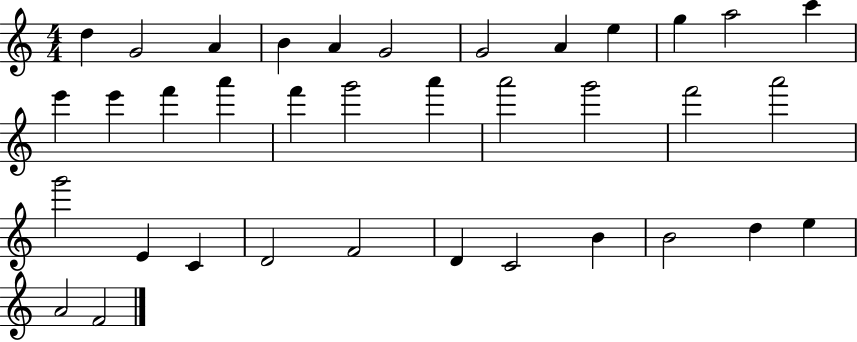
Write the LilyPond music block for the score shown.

{
  \clef treble
  \numericTimeSignature
  \time 4/4
  \key c \major
  d''4 g'2 a'4 | b'4 a'4 g'2 | g'2 a'4 e''4 | g''4 a''2 c'''4 | \break e'''4 e'''4 f'''4 a'''4 | f'''4 g'''2 a'''4 | a'''2 g'''2 | f'''2 a'''2 | \break g'''2 e'4 c'4 | d'2 f'2 | d'4 c'2 b'4 | b'2 d''4 e''4 | \break a'2 f'2 | \bar "|."
}